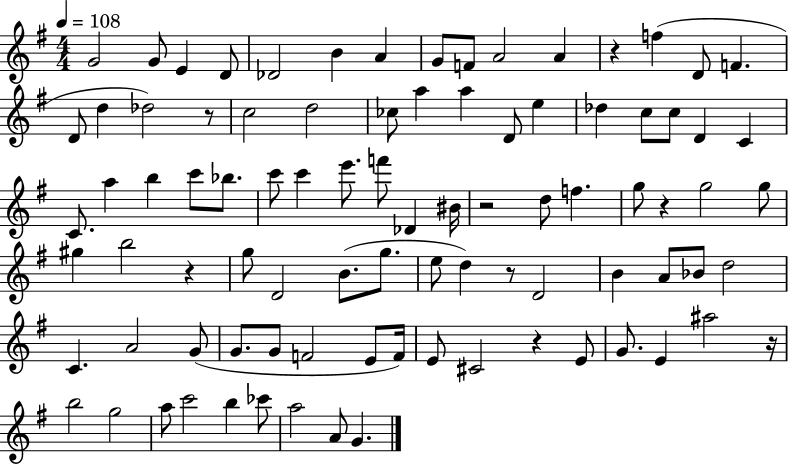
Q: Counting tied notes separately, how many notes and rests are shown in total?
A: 89